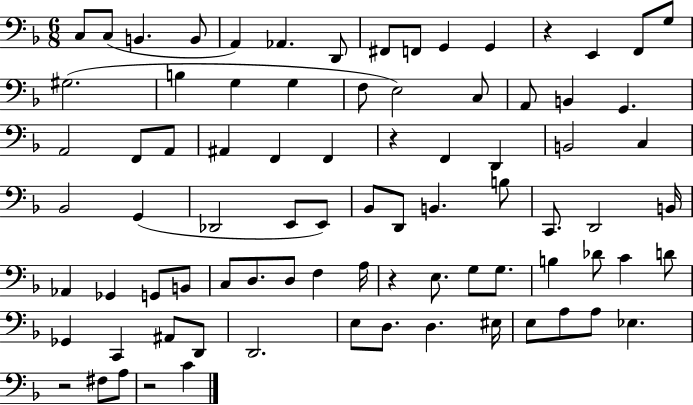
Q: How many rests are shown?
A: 5